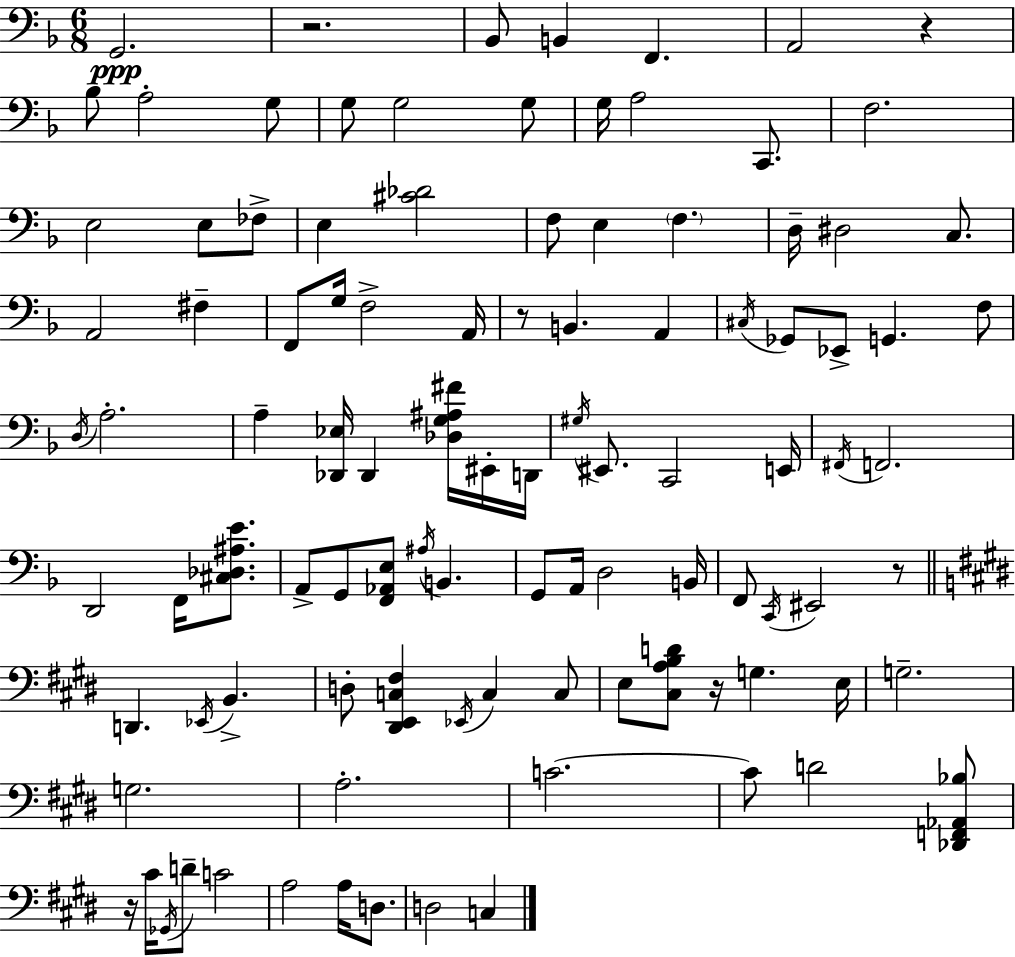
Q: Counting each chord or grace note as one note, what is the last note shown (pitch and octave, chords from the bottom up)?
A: C3